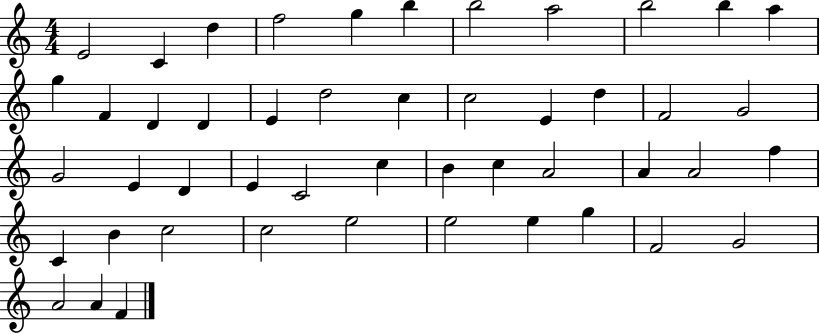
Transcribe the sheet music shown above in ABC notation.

X:1
T:
M:4/4
L:1/8
K:C
E4 C2 d2 | f4 g2 b2 | b4 a4 | b4 b2 a2 |
g2 F2 D2 D2 | E2 d4 c2 | c4 E2 d2 | F4 G4 |
G4 E2 D2 | E2 C4 c2 | B2 c2 A4 | A2 A4 f2 |
C2 B2 c4 | c4 e4 | e4 e2 g2 | F4 G4 |
A4 A2 F2 |]